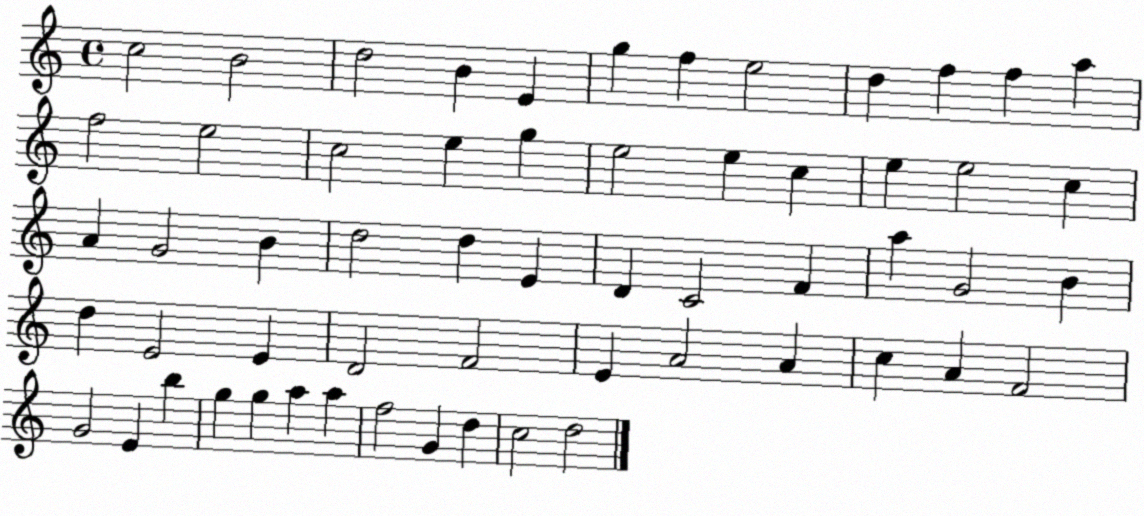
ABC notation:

X:1
T:
M:C
L:1/8
K:C
c4 B4 | d4 B2 E2 | g2 f2 e4 | d2 f2 f2 a2 |
f4 e4 | c4 e2 g2 | e4 e2 c2 | e2 e4 c2 |
A2 G4 B2 | d4 d2 E2 | D2 C4 F2 | a2 G4 B2 |
d2 E4 E2 | D4 F4 | E2 A4 A2 | c2 A2 F4 |
G4 E2 b2 | g2 g2 a2 a2 | f4 G2 d2 | c4 d4 |]